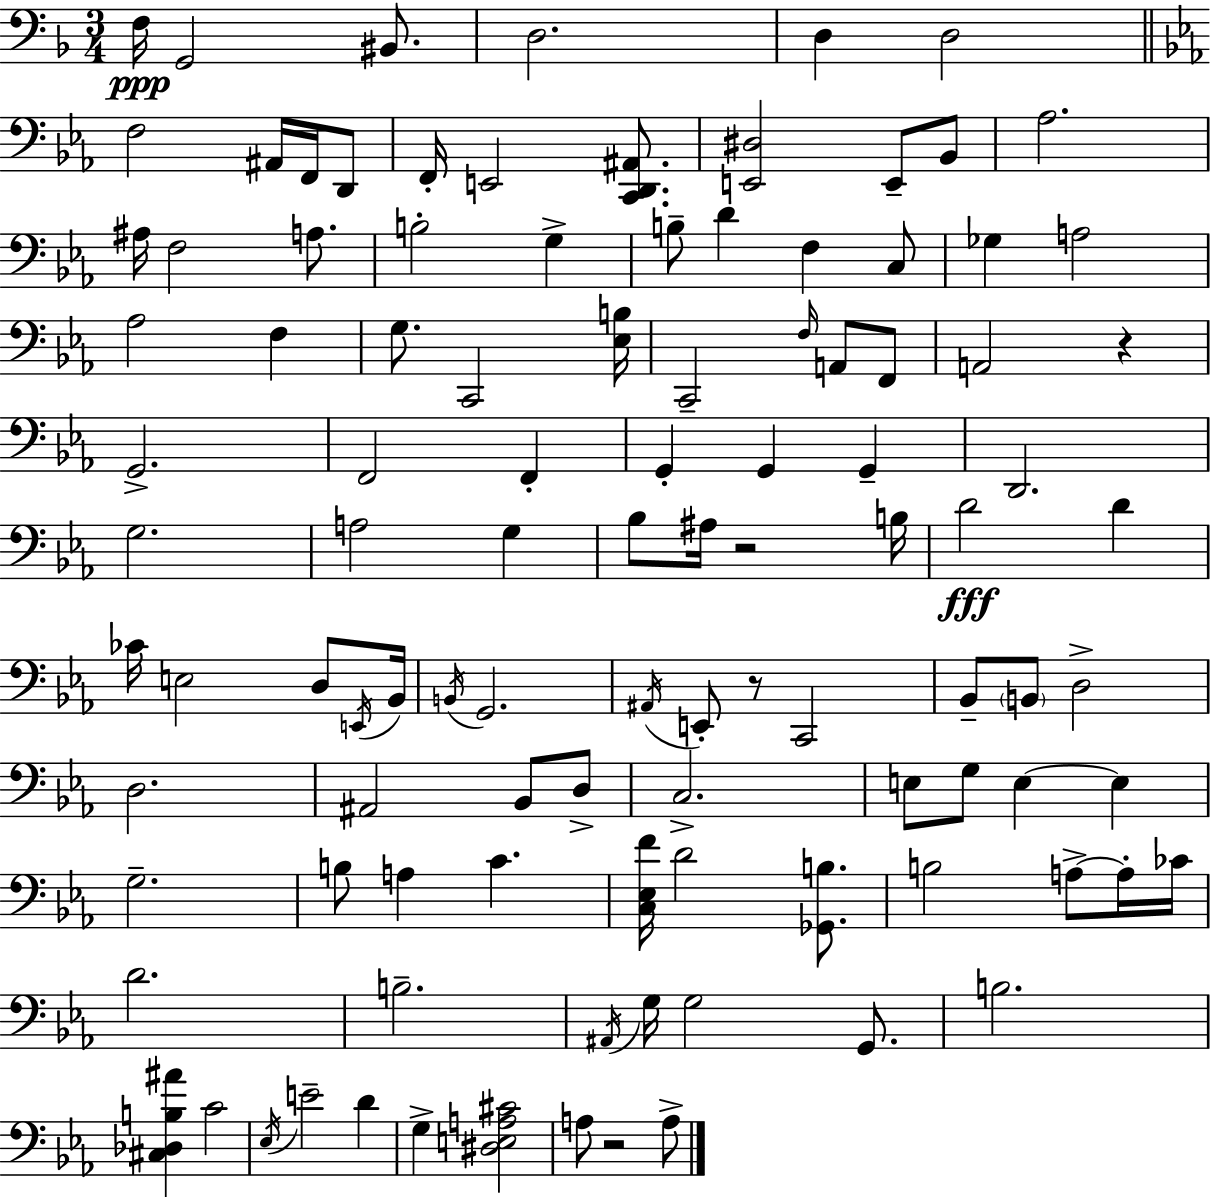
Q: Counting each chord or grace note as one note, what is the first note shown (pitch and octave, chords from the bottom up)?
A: F3